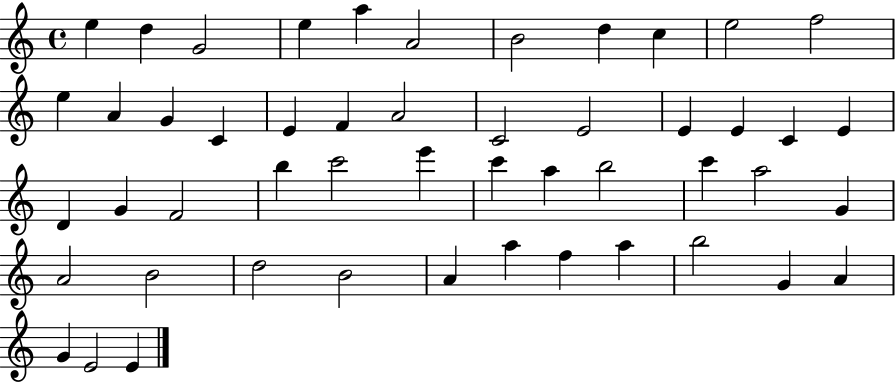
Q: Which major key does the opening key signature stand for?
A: C major